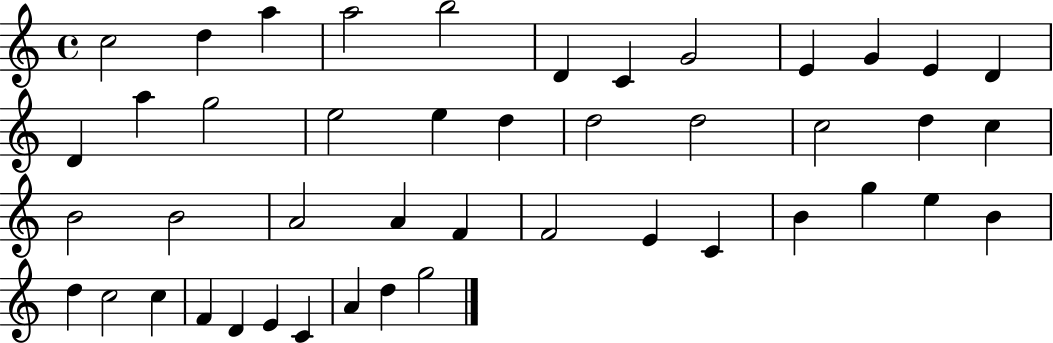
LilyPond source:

{
  \clef treble
  \time 4/4
  \defaultTimeSignature
  \key c \major
  c''2 d''4 a''4 | a''2 b''2 | d'4 c'4 g'2 | e'4 g'4 e'4 d'4 | \break d'4 a''4 g''2 | e''2 e''4 d''4 | d''2 d''2 | c''2 d''4 c''4 | \break b'2 b'2 | a'2 a'4 f'4 | f'2 e'4 c'4 | b'4 g''4 e''4 b'4 | \break d''4 c''2 c''4 | f'4 d'4 e'4 c'4 | a'4 d''4 g''2 | \bar "|."
}